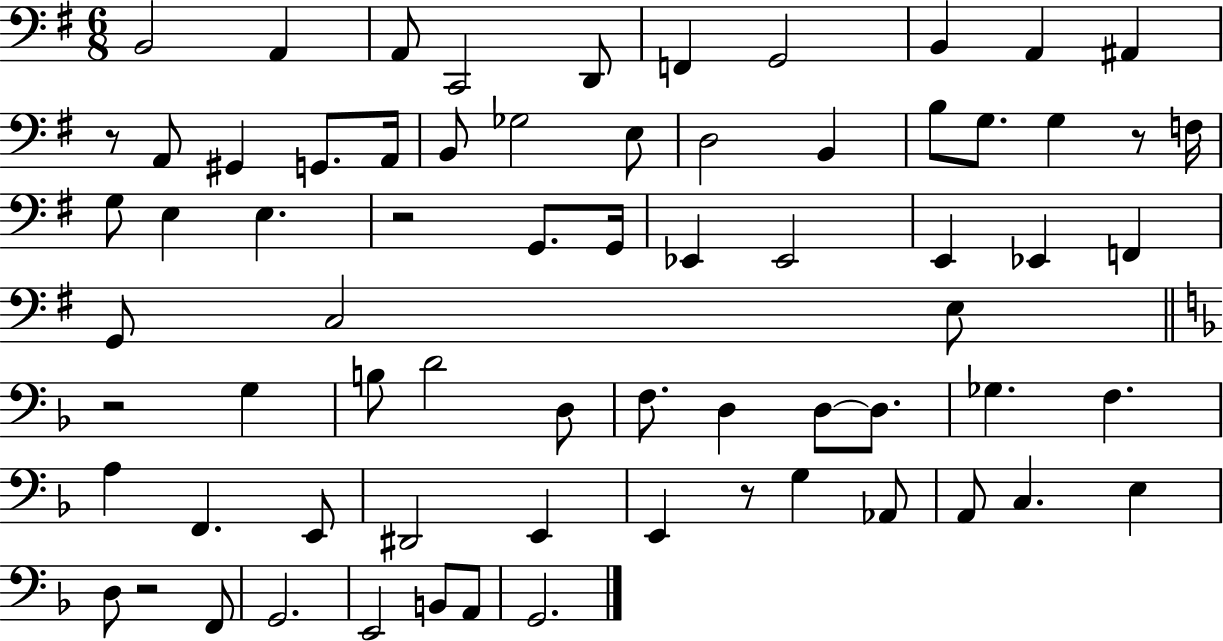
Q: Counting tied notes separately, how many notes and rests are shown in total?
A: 70